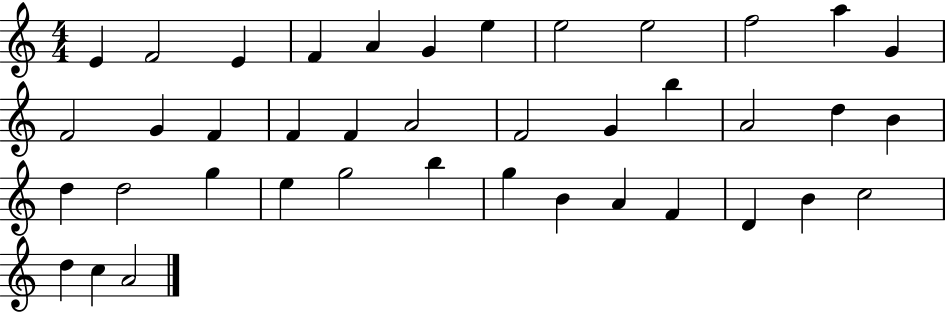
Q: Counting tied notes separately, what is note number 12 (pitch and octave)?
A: G4